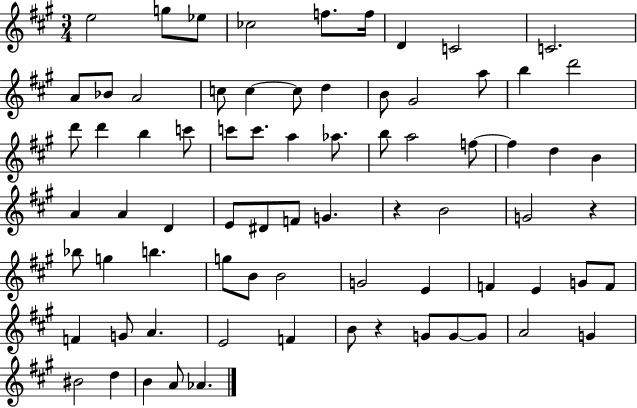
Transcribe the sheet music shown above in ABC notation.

X:1
T:
M:3/4
L:1/8
K:A
e4 =g _e | _c4 =f3/2 =f/2 | D2 =C4 | =C6 |
A _B A4 | =c =c2- =c d2 | B G4 a | b2 d'4 |
d' d'2 b2 =c' | =c' =c'3/2 a2 _a3/2 | b a4 =f- | =f2 d2 B2 |
A2 A2 D2 | E ^D =F =G3 | z2 B4 | =G4 z2 |
_b =g2 =b3 | =g B B4 | =G4 E2 | =F2 E2 =G =F |
=F2 =G A3 | E4 =F2 | B z2 =G =G- =G | A4 =G2 |
^B4 d2 | B2 A _A3 |]